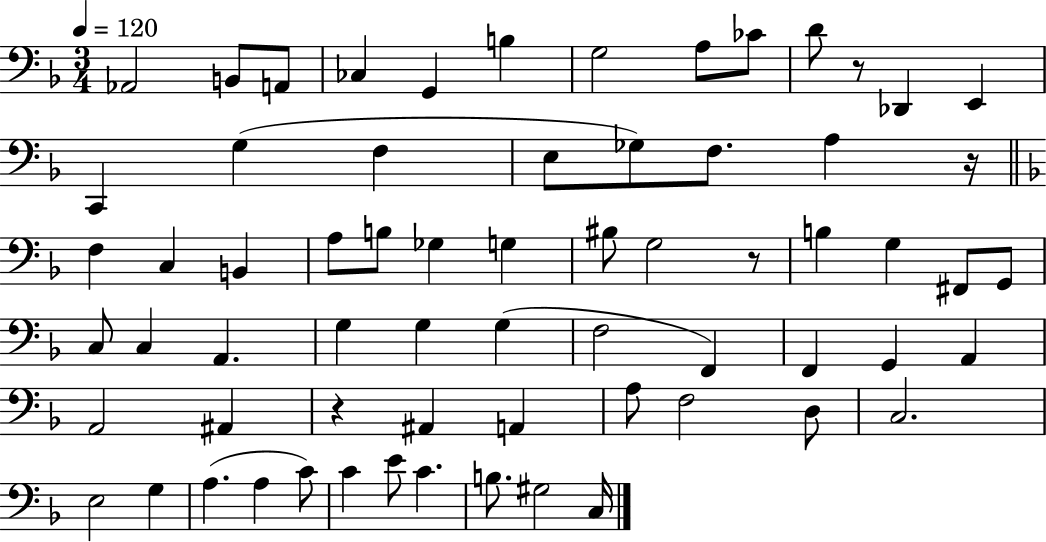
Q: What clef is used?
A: bass